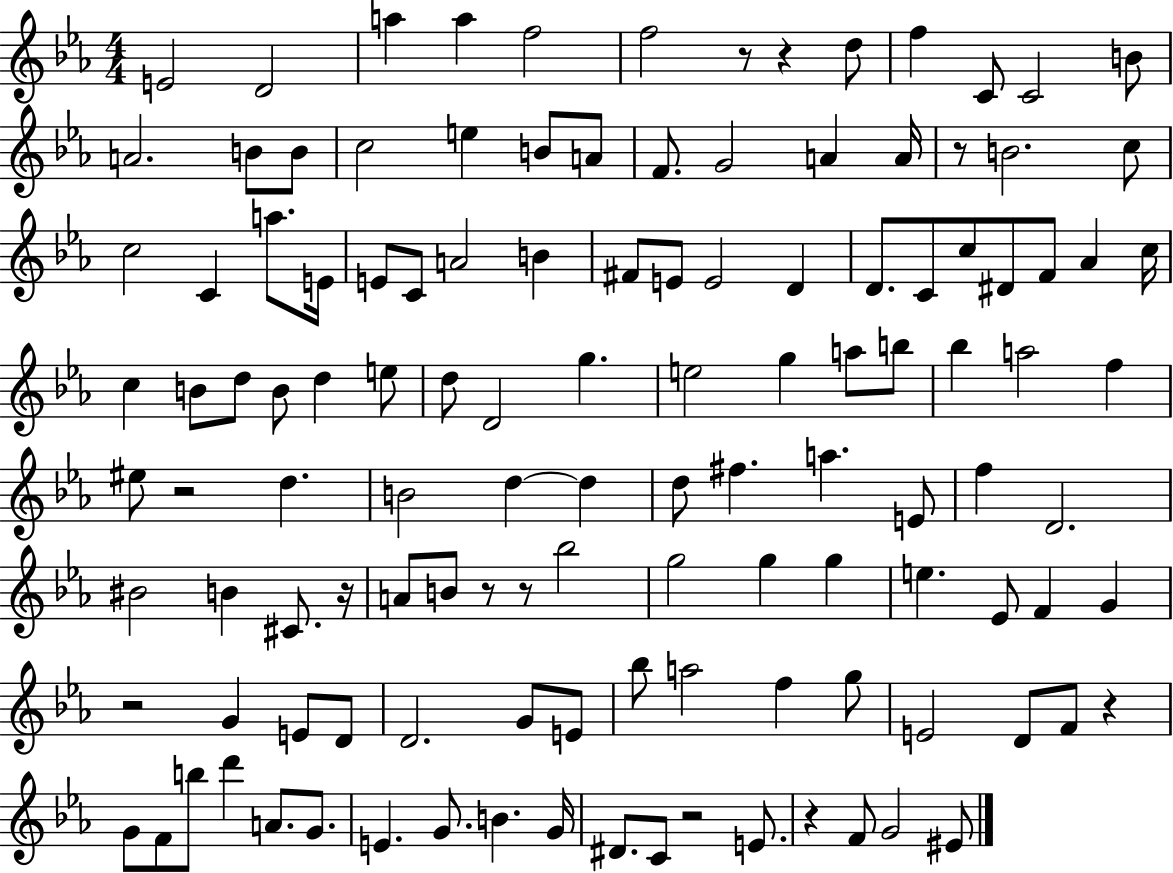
X:1
T:
M:4/4
L:1/8
K:Eb
=E4 D4 | =a2 =a2 f4 | f4 z z2 d | f2 C C4 =B |
=A6 =B =B | c4 =e2 =B =A | F3/2 G4 =A2 =A/2 | z =B6 c |
c4 C2 =a3/2 =E/2 | =E C =A4 =B2 | ^F =E =E4 D2 | D3/2 C c ^D F A2 c/2 |
c2 =B d =B d2 =e | d D4 g3 | =e4 g2 =a =b | b2 =a4 f2 |
^e z4 d3 | =B4 d2- d2 | d ^f3 =a3 =E | f2 D6 |
^B4 =B2 ^C3/2 z/2 | =A =B z z _b4 | g4 g2 g2 | =e3 _E F2 G2 |
z4 G2 =E D | D6 G =E | b =a4 f2 g | =E4 D F z2 |
G F =b d'2 =A3/2 G3/2 | =E3 G3/2 =B3 G/2 | ^D3/2 C z4 =E3/2 | z2 F G4 ^E |]